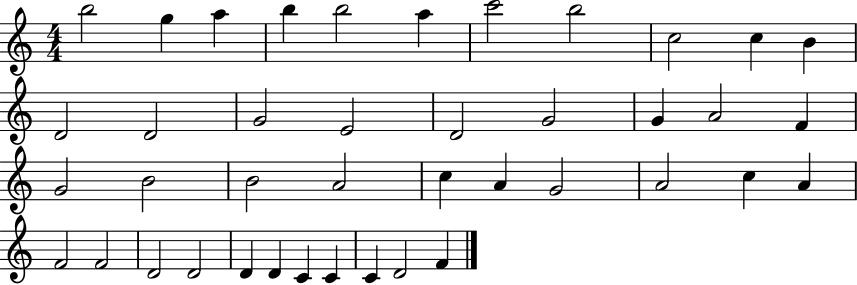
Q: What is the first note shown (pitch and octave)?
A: B5